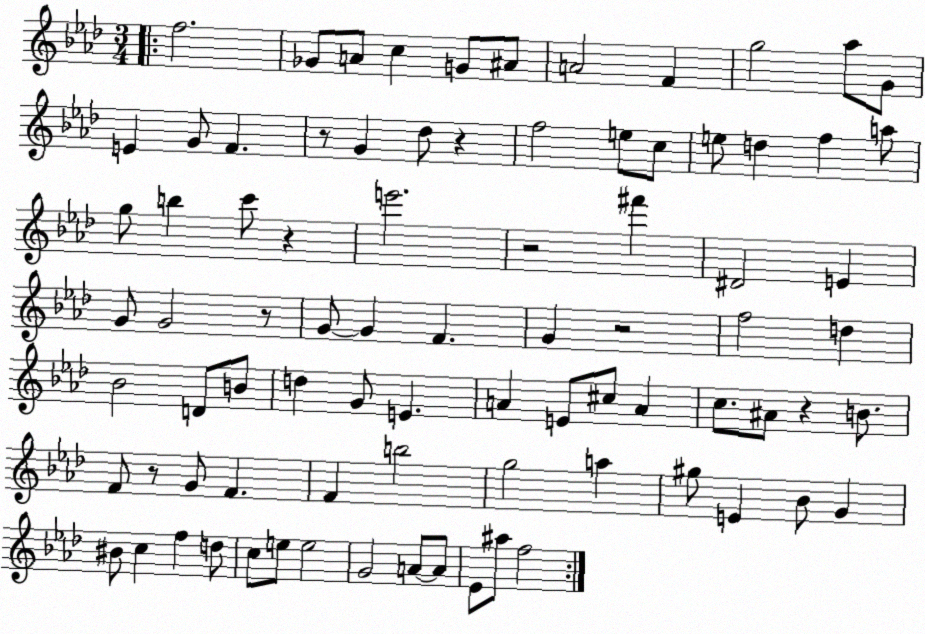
X:1
T:
M:3/4
L:1/8
K:Ab
|: f6 | _G =A c2 =G ^A | =A4 F2 | g4 a G |
=E2 G F3 | z G2 d z2 | f4 =e c | =e =d2 f2 =a |
g =b2 c' z2 | =e'6 | z4 ^f'2 | ^D4 =E2 |
G G4 z | G- G2 F3 | G2 z4 | f4 =d2 |
B4 =D =B | =d2 G =E3 | =A2 =E ^c =A2 | c3/2 ^A z2 =B3/2 |
F z G F3 | F2 =b4 | g4 =a2 | ^g =E2 B =G2 |
^B c2 f2 =d | c =e =e4 | G4 =A- =A | E ^a f4 :|